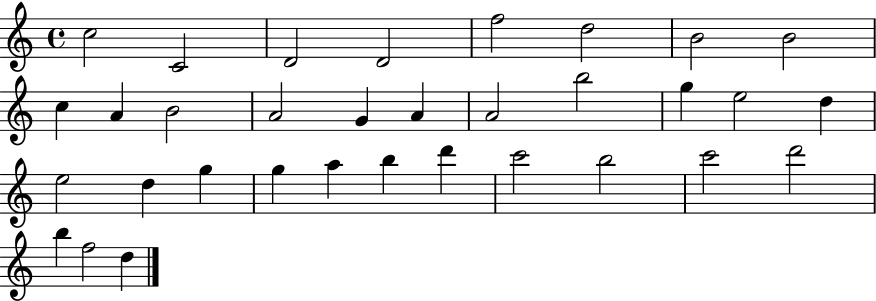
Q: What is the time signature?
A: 4/4